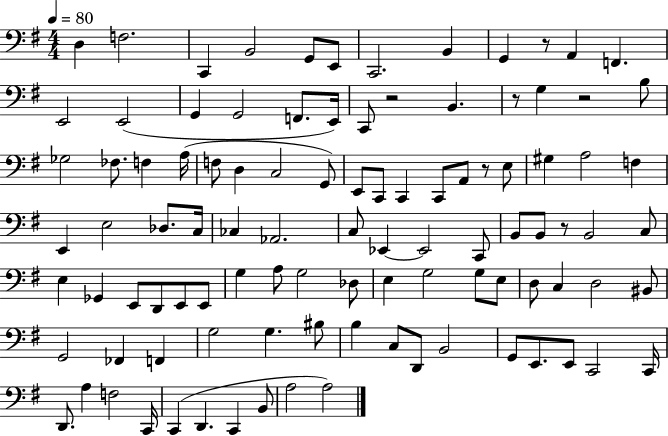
{
  \clef bass
  \numericTimeSignature
  \time 4/4
  \key g \major
  \tempo 4 = 80
  d4 f2. | c,4 b,2 g,8 e,8 | c,2. b,4 | g,4 r8 a,4 f,4. | \break e,2 e,2( | g,4 g,2 f,8. e,16) | c,8 r2 b,4. | r8 g4 r2 b8 | \break ges2 fes8. f4 a16( | f8 d4 c2 g,8) | e,8 c,8 c,4 c,8 a,8 r8 e8 | gis4 a2 f4 | \break e,4 e2 des8. c16 | ces4 aes,2. | c8 ees,4~ ees,2 c,8 | b,8 b,8 r8 b,2 c8 | \break e4 ges,4 e,8 d,8 e,8 e,8 | g4 a8 g2 des8 | e4 g2 g8 e8 | d8 c4 d2 bis,8 | \break g,2 fes,4 f,4 | g2 g4. bis8 | b4 c8 d,8 b,2 | g,8 e,8. e,8 c,2 c,16 | \break d,8. a4 f2 c,16 | c,4( d,4. c,4 b,8 | a2 a2) | \bar "|."
}